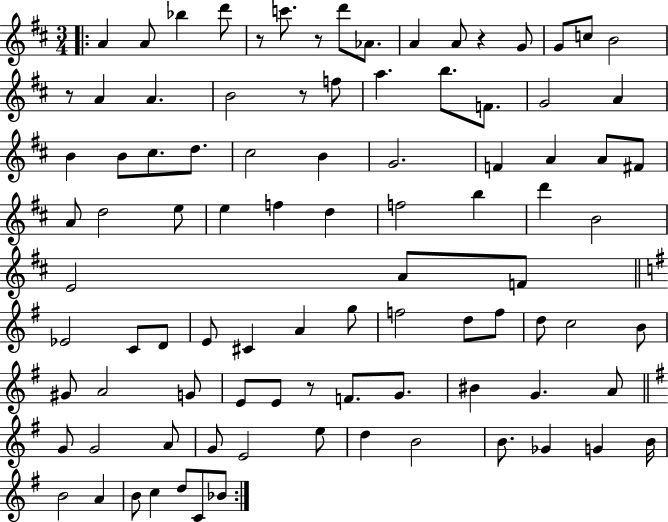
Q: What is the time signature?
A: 3/4